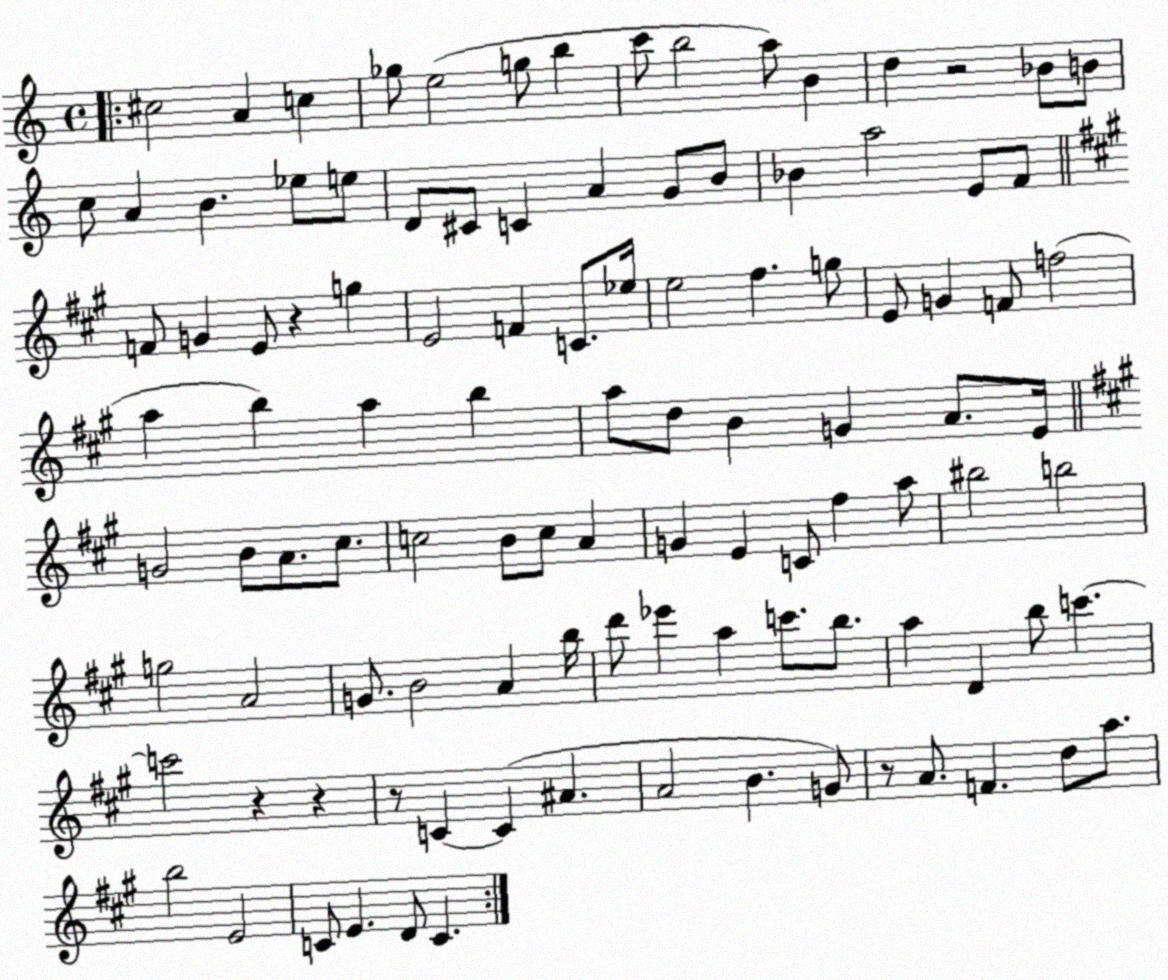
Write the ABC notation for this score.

X:1
T:
M:C
L:1/8
K:C
|: ^c4 A2 =c2 | _g (e4 =g b2 | c' b4 a) B2 | d2 z4 _B =B |
c A2 B3 _e =e | D ^C =C2 A2 G B | _B2 a4 E F ||
K:A
=F =G2 E z2 =g2 | E4 =F2 =C3/2 _e/2 | e4 f3 =g | E =G2 =F (=f4 |
a2 b2) a2 b2 | a d B2 =G2 A3/2 E/2 ||
K:A
=G4 B A3/2 c3/2 | =c4 B =c A2 | =G2 E2 =C f2 a | ^b4 =b4 |
=g4 A4 | =G3/2 B4 A2 b/2 | d' _e'2 a2 =c'3/2 b3/2 | a2 D2 b =c'3- |
=c'4 z2 z2 | z =C2- (=C2 ^A3 | A4 B3 =G) | z A3/2 =F3 d a3/2 |
b4 E4 | =C E3 D =C3 :|